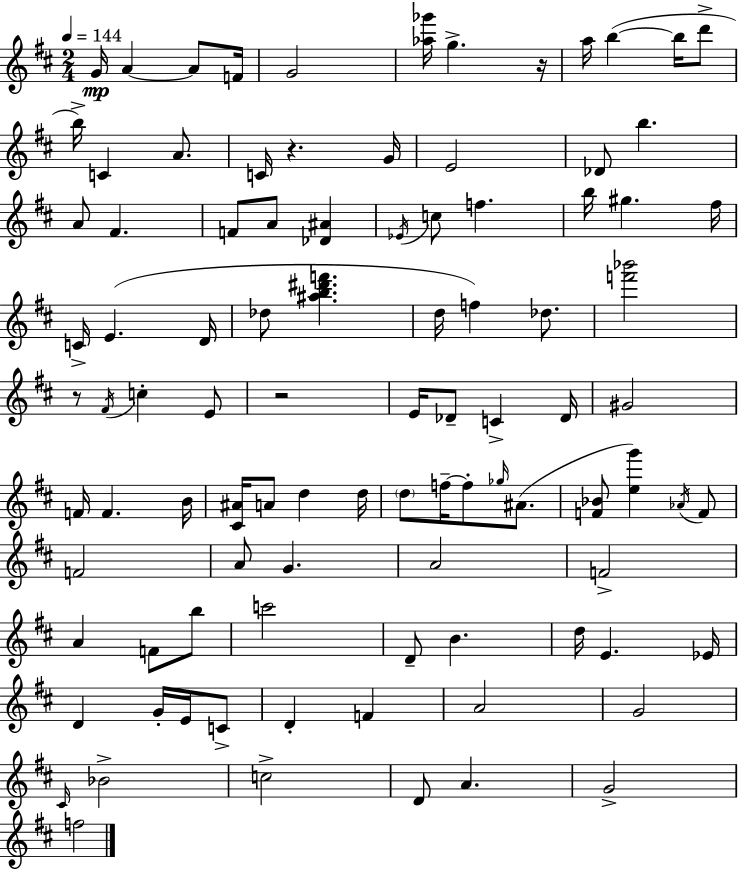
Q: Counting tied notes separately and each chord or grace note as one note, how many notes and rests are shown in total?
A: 96